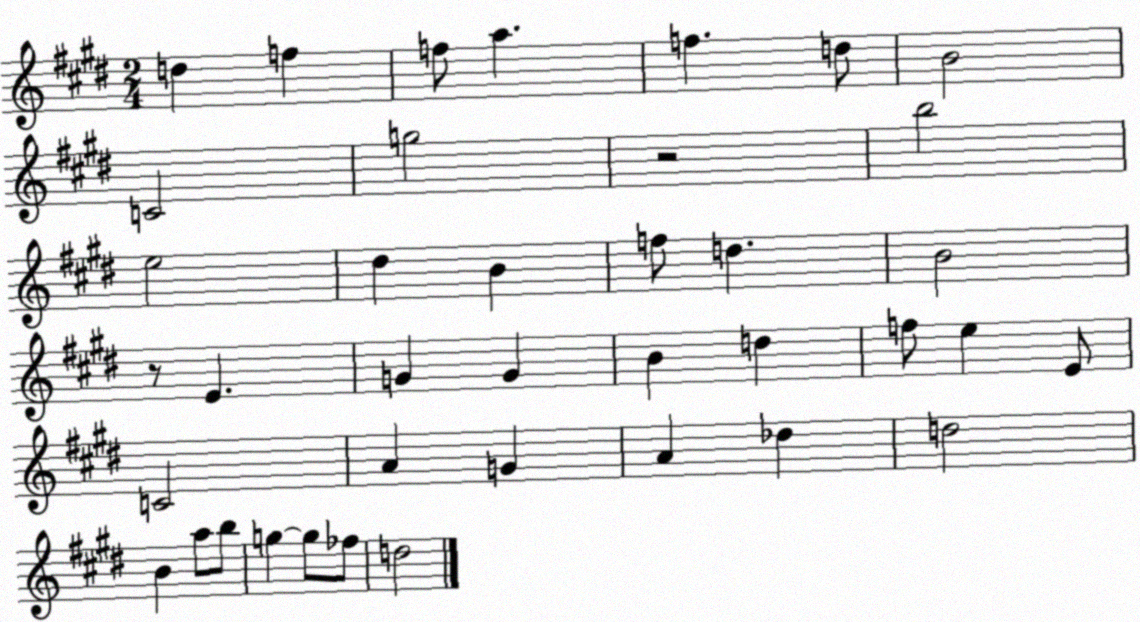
X:1
T:
M:2/4
L:1/8
K:E
=d2 =f2 | =f a3 | =f3 =d | B4 |
=C4 | =g4 | z4 | b4 |
e4 | d2 B2 | =f =d3 | B4 |
z E3 | =G2 =G2 | B2 =d2 | =f e2 E |
=C4 | A2 =G2 | A2 _d2 | =d4 |
B2 a b | =g2- =g _f | =d4 |]